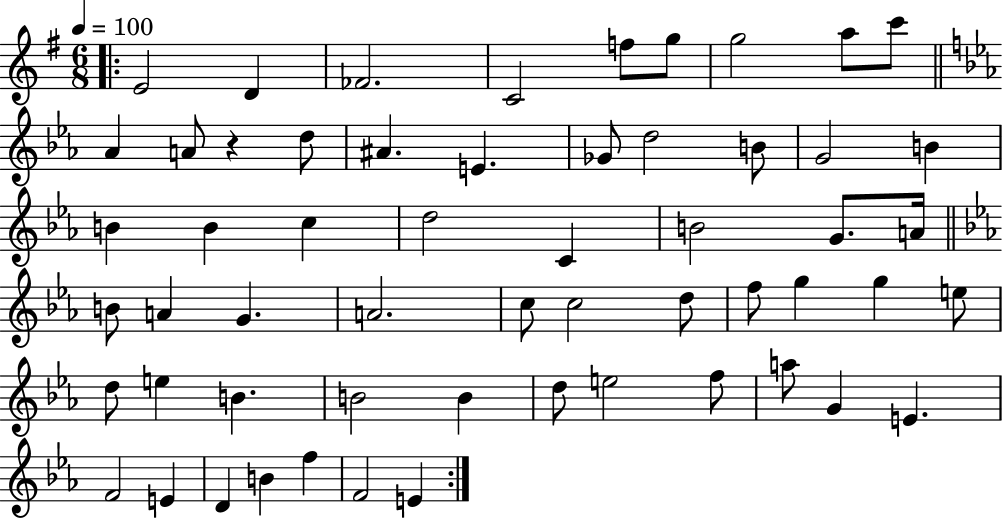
E4/h D4/q Fb4/h. C4/h F5/e G5/e G5/h A5/e C6/e Ab4/q A4/e R/q D5/e A#4/q. E4/q. Gb4/e D5/h B4/e G4/h B4/q B4/q B4/q C5/q D5/h C4/q B4/h G4/e. A4/s B4/e A4/q G4/q. A4/h. C5/e C5/h D5/e F5/e G5/q G5/q E5/e D5/e E5/q B4/q. B4/h B4/q D5/e E5/h F5/e A5/e G4/q E4/q. F4/h E4/q D4/q B4/q F5/q F4/h E4/q